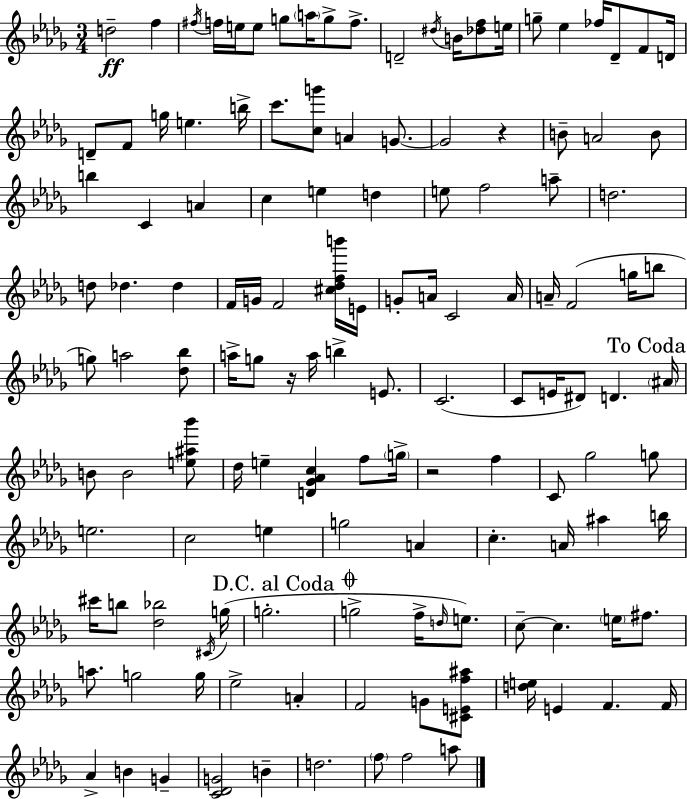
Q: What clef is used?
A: treble